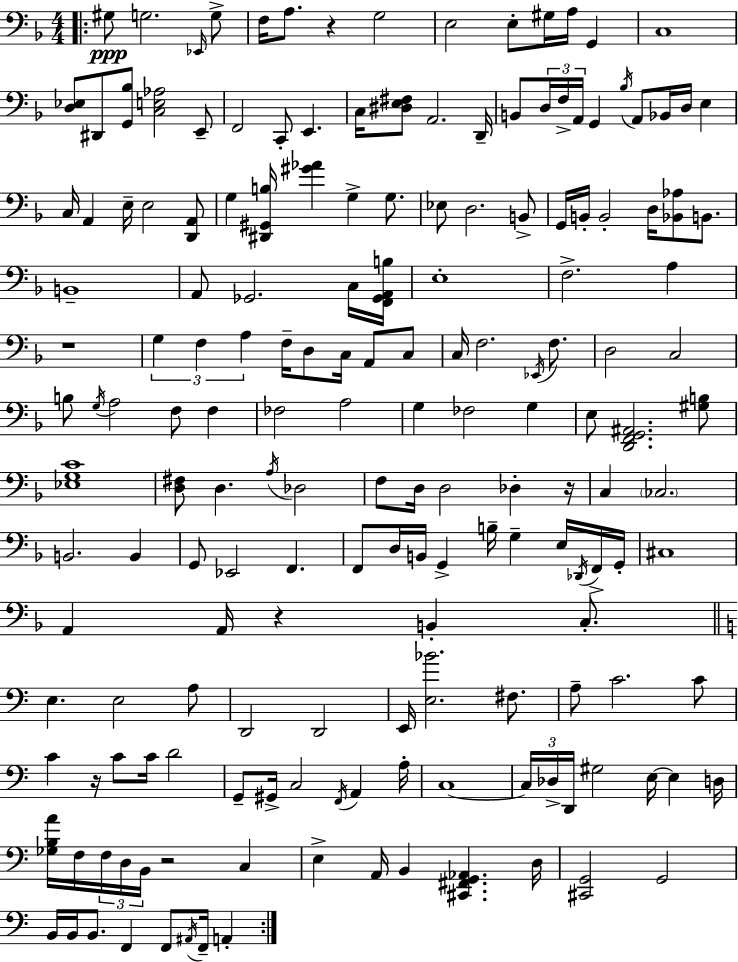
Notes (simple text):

G#3/e G3/h. {Eb2/s} G3/e F3/s A3/e. R/q G3/h E3/h E3/e G#3/s A3/s G2/q C3/w [D3,Eb3]/e D#2/e [G2,Bb3]/e [C3,E3,Ab3]/h E2/e F2/h C2/e E2/q. C3/s [D#3,E3,F#3]/e A2/h. D2/s B2/e 3(D3/s F3/s A2/s) G2/q {Bb3/s} A2/e Bb2/s D3/s E3/q C3/s A2/q E3/s E3/h [D2,A2]/e G3/q [D#2,G#2,B3]/s [G#4,Ab4]/q G3/q G3/e. Eb3/e D3/h. B2/e G2/s B2/s B2/h D3/s [Bb2,Ab3]/e B2/e. B2/w A2/e Gb2/h. C3/s [F2,Gb2,A2,B3]/s E3/w F3/h. A3/q R/w 3(G3/q F3/q A3/q) F3/s D3/e C3/s A2/e C3/e C3/s F3/h. {Eb2/s} F3/e. D3/h C3/h B3/e {G3/s} A3/h F3/e F3/q Fb3/h A3/h G3/q Fb3/h G3/q E3/e [D2,F2,G2,A#2]/h. [G#3,B3]/e [Eb3,G3,C4]/w [D3,F#3]/e D3/q. {A3/s} Db3/h F3/e D3/s D3/h Db3/q R/s C3/q Cb3/h. B2/h. B2/q G2/e Eb2/h F2/q. F2/e D3/s B2/s G2/q B3/s G3/q E3/s {Db2/s} F2/s G2/s C#3/w A2/q A2/s R/q B2/q C3/e. E3/q. E3/h A3/e D2/h D2/h E2/s [E3,Bb4]/h. F#3/e. A3/e C4/h. C4/e C4/q R/s C4/e C4/s D4/h G2/e G#2/s C3/h {F2/s} A2/q A3/s C3/w 3(C3/s Db3/s D2/s) G#3/h E3/s E3/q D3/s [Gb3,B3,A4]/s F3/s 3(F3/s D3/s B2/s) R/h C3/q E3/q A2/s B2/q [C#2,F#2,G2,Ab2]/q. D3/s [C#2,G2]/h G2/h B2/s B2/s B2/e. F2/q F2/e {A#2/s} F2/s A2/q